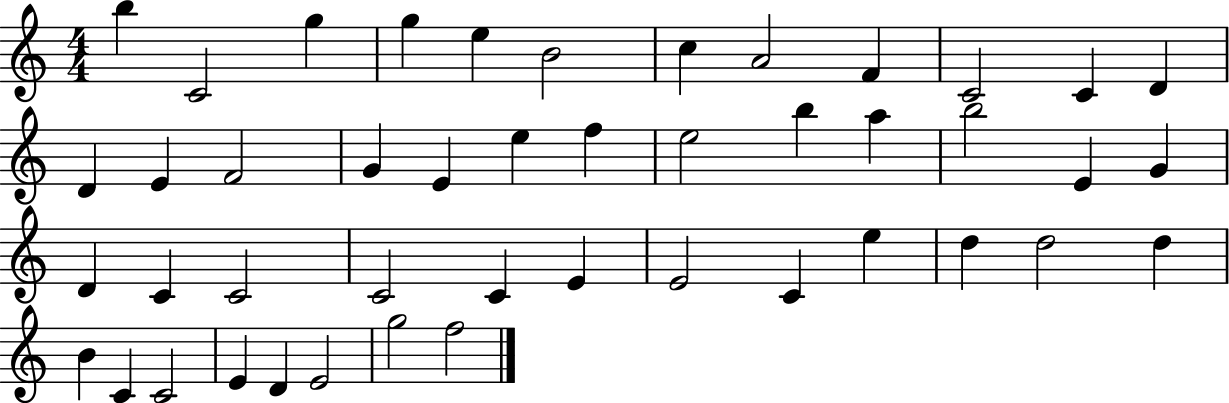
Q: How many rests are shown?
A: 0